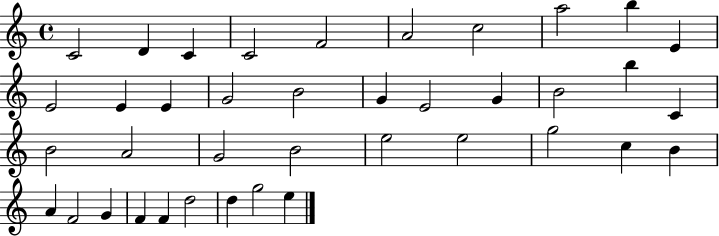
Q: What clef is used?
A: treble